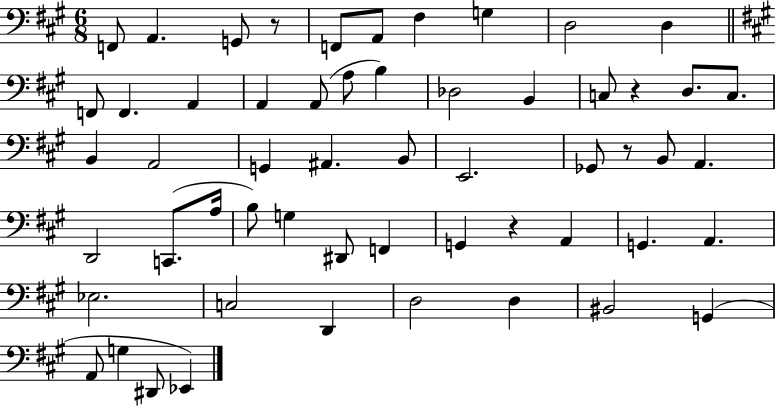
{
  \clef bass
  \numericTimeSignature
  \time 6/8
  \key a \major
  f,8 a,4. g,8 r8 | f,8 a,8 fis4 g4 | d2 d4 | \bar "||" \break \key a \major f,8 f,4. a,4 | a,4 a,8( a8 b4) | des2 b,4 | c8 r4 d8. c8. | \break b,4 a,2 | g,4 ais,4. b,8 | e,2. | ges,8 r8 b,8 a,4. | \break d,2 c,8.( a16 | b8) g4 dis,8 f,4 | g,4 r4 a,4 | g,4. a,4. | \break ees2. | c2 d,4 | d2 d4 | bis,2 g,4( | \break a,8 g4 dis,8 ees,4) | \bar "|."
}